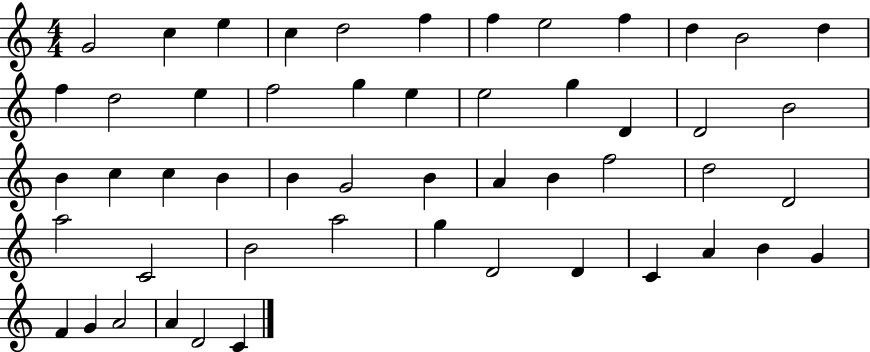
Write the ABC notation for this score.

X:1
T:
M:4/4
L:1/8
K:C
G4 c2 e2 | c2 d4 f2 | f2 e4 f2 | d2 B4 d2 |
f2 d4 e2 | f4 g2 e2 | e4 g2 D2 | D4 B4 |
B2 c2 c2 B2 | B2 G4 B2 | A2 B2 f4 | d4 D4 |
a4 C4 | B4 a4 | g2 D4 D2 | C2 A2 B2 G2 |
F2 G2 A4 | A2 D4 C2 |]